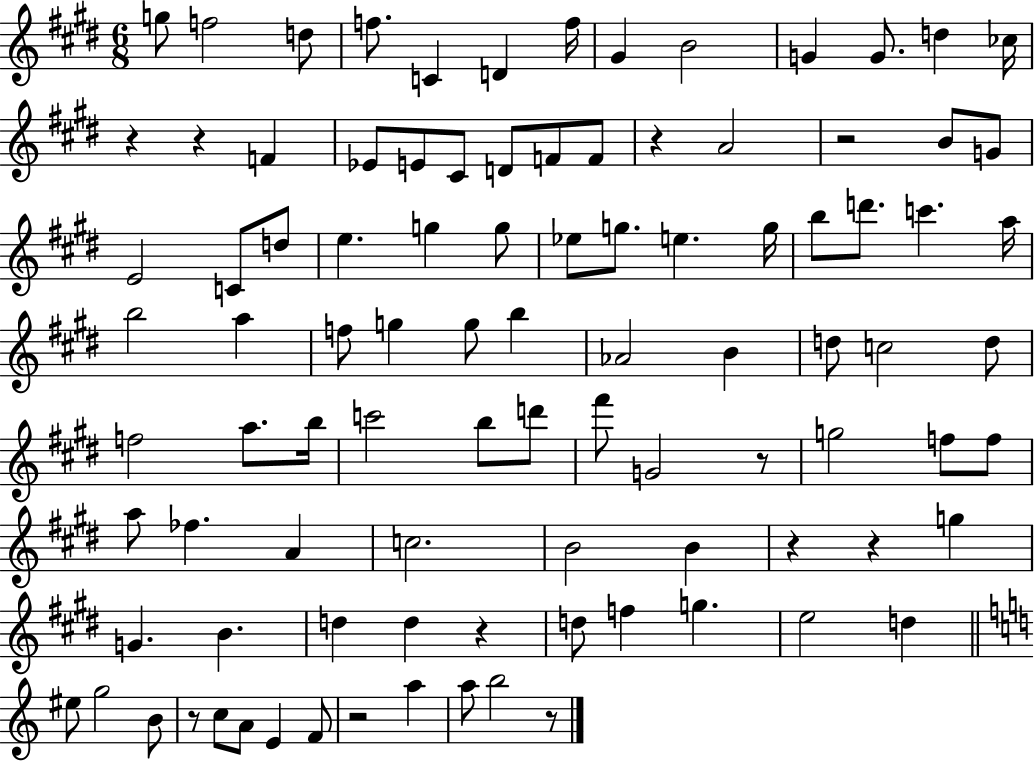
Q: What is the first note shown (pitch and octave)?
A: G5